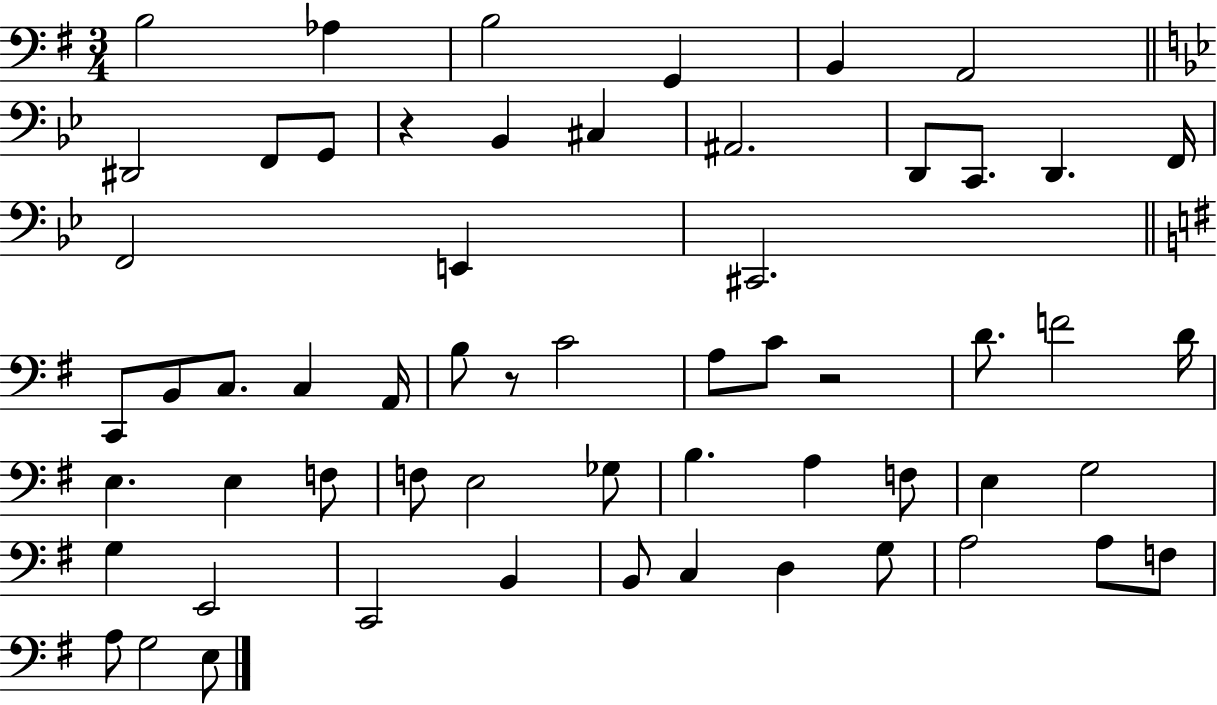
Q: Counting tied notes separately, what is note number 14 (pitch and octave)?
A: C2